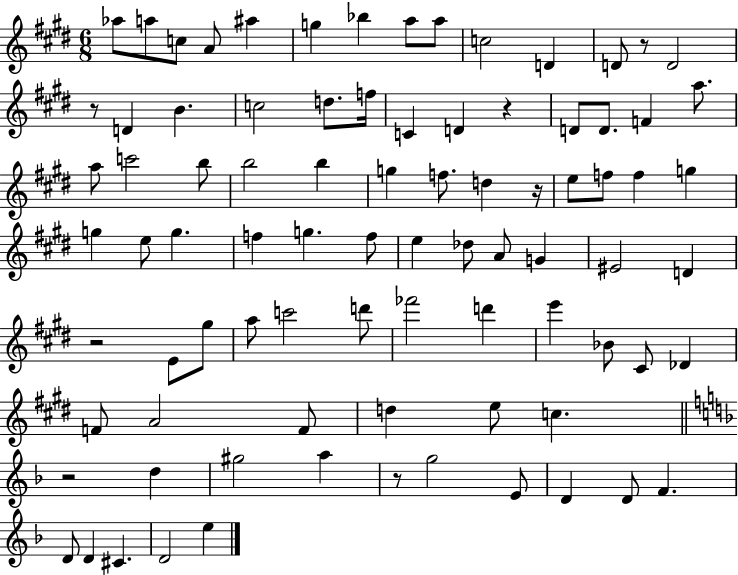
X:1
T:
M:6/8
L:1/8
K:E
_a =a =c =A ^a2 | =g2 _b2 a a | =c4 =D2 | =D z =D4 |
z =D2 B3 | =c4 =d3/2 =f/2 | =C2 =D2 z2 | =D =D3/2 =F2 a3/2 |
a =c'4 b | b4 b2 | =g2 =f3/2 =d2 z/2 | e =f =f2 =g2 |
=g2 e =g3 | =f2 =g3 =f | e2 _d A =G2 | ^E4 =D2 |
z4 E g | a =c'4 =d' | _f'4 =d'2 | e'2 _B C _D2 |
=F A4 =F | =d2 e =c3 ||
K:Dm
z4 d2 | ^g4 a2 | z g4 E | D2 D F3 |
D D2 ^C3 | D4 e2 |]